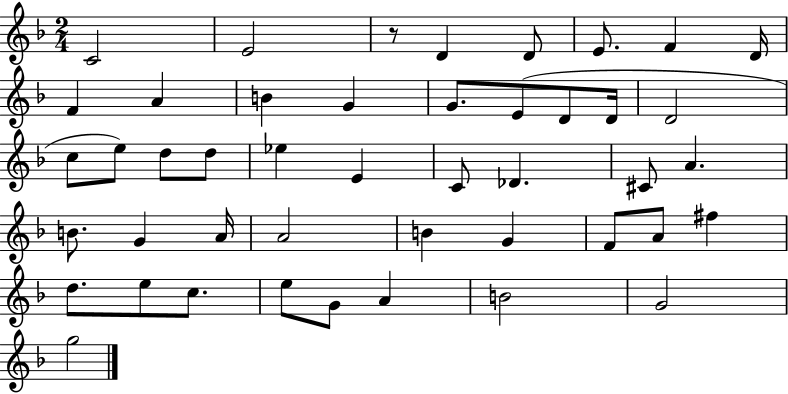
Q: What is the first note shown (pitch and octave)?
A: C4